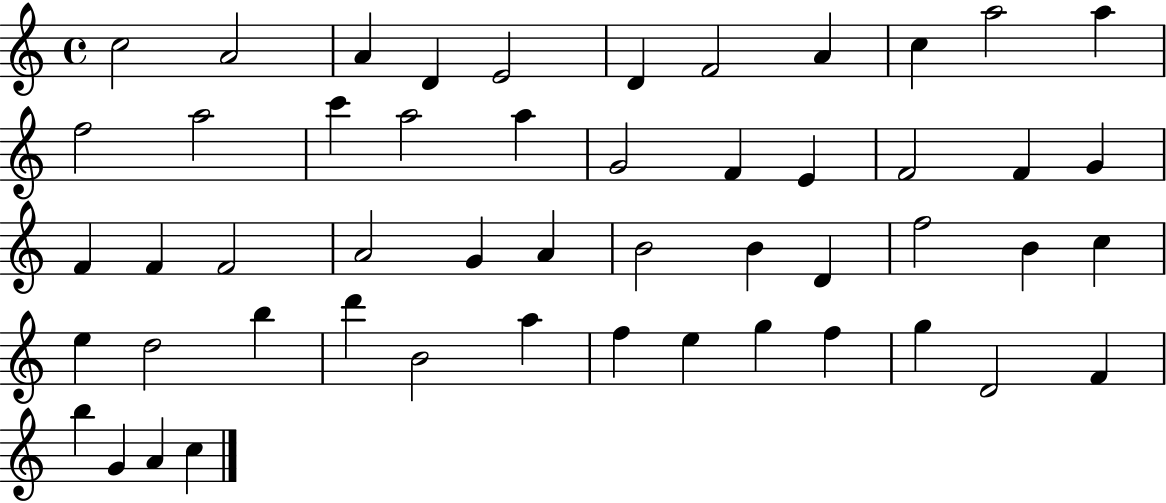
C5/h A4/h A4/q D4/q E4/h D4/q F4/h A4/q C5/q A5/h A5/q F5/h A5/h C6/q A5/h A5/q G4/h F4/q E4/q F4/h F4/q G4/q F4/q F4/q F4/h A4/h G4/q A4/q B4/h B4/q D4/q F5/h B4/q C5/q E5/q D5/h B5/q D6/q B4/h A5/q F5/q E5/q G5/q F5/q G5/q D4/h F4/q B5/q G4/q A4/q C5/q